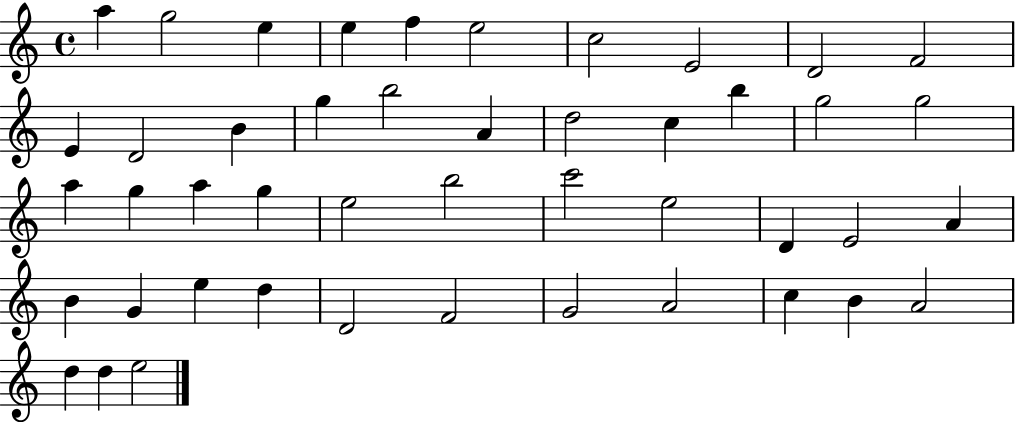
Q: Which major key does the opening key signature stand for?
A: C major